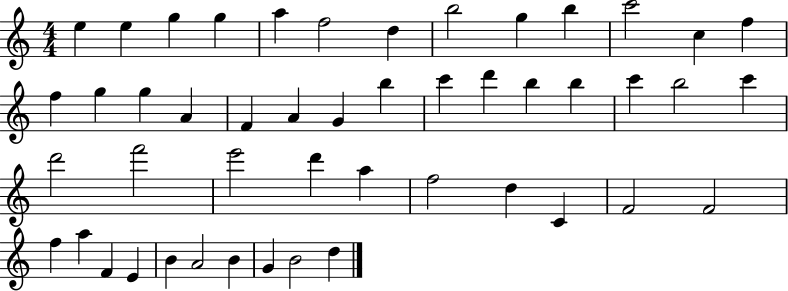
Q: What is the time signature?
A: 4/4